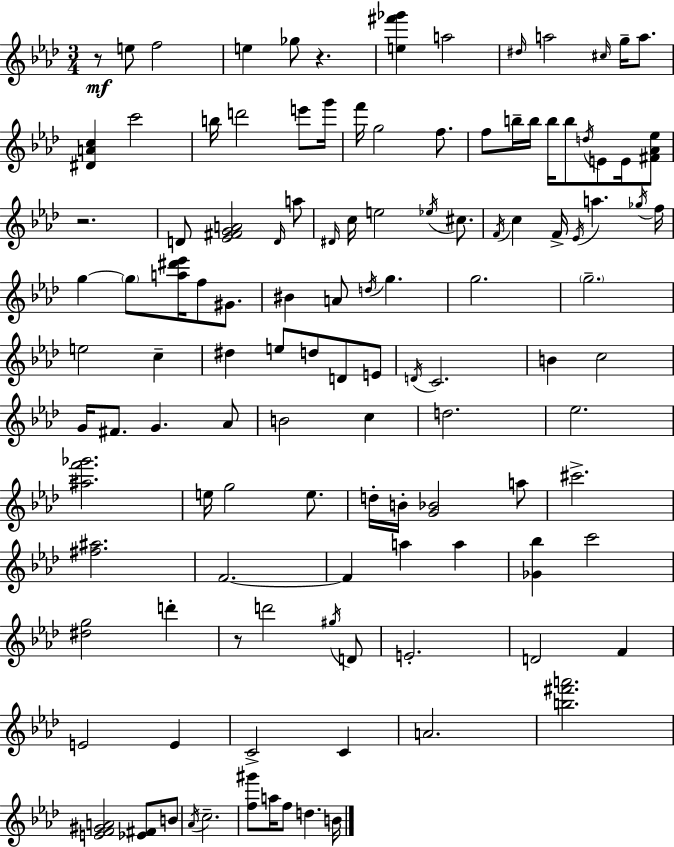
{
  \clef treble
  \numericTimeSignature
  \time 3/4
  \key aes \major
  r8\mf e''8 f''2 | e''4 ges''8 r4. | <e'' fis''' ges'''>4 a''2 | \grace { dis''16 } a''2 \grace { cis''16 } g''16-- a''8. | \break <dis' a' c''>4 c'''2 | b''16 d'''2 e'''8 g'''16 | f'''16 g''2 f''8. | f''8 b''16-- b''16 b''16 b''8 \acciaccatura { d''16 } e'8 e'16 <fis' aes' ees''>8 | \break r2. | d'8 <ees' fis' g' a'>2 \grace { d'16 } a''8 | \grace { dis'16 } c''16 e''2 \acciaccatura { ees''16 } cis''8. | \acciaccatura { f'16 } c''4 f'16-> \acciaccatura { ees'16 } a''4. \acciaccatura { ges''16 } f''16 | \break g''4~ \parenthesize g''8 <a'' dis''' ees'''>16 f''8 gis'8. | bis'4 a'8 \acciaccatura { d''16 } g''4. | g''2. | \parenthesize g''2.-- | \break e''2 c''4-- | dis''4 e''8 d''8 d'8 e'8 | \acciaccatura { d'16 } c'2. | b'4 c''2 | \break g'16 fis'8. g'4. aes'8 | b'2 c''4 | d''2. | ees''2. | \break <ais'' f''' ges'''>2. | e''16 g''2 e''8. | d''16-. b'16-. <g' bes'>2 a''8 | cis'''2.-> | \break <fis'' ais''>2. | f'2.~ | f'4 a''4 a''4 | <ges' bes''>4 c'''2 | \break <dis'' g''>2 d'''4-. | r8 d'''2 \acciaccatura { gis''16 } d'8 | e'2.-. | d'2 f'4 | \break e'2 e'4 | c'2-> c'4 | a'2. | <b'' fis''' a'''>2. | \break <e' f' gis' a'>2 <ees' fis'>8 b'8 | \acciaccatura { aes'16 } c''2.-- | <f'' gis'''>8 a''16 f''8 d''4. b'16 | \bar "|."
}